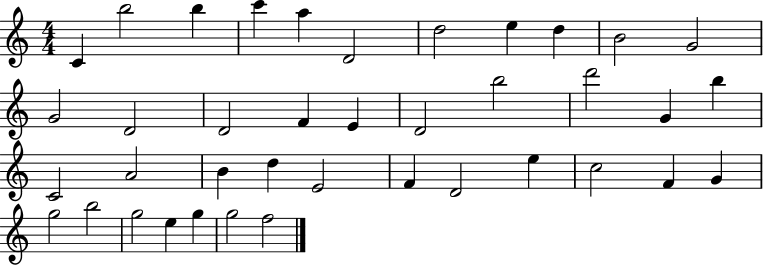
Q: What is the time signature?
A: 4/4